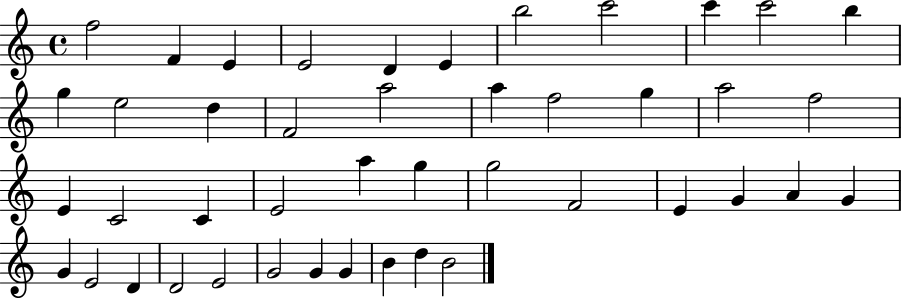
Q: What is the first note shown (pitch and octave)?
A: F5